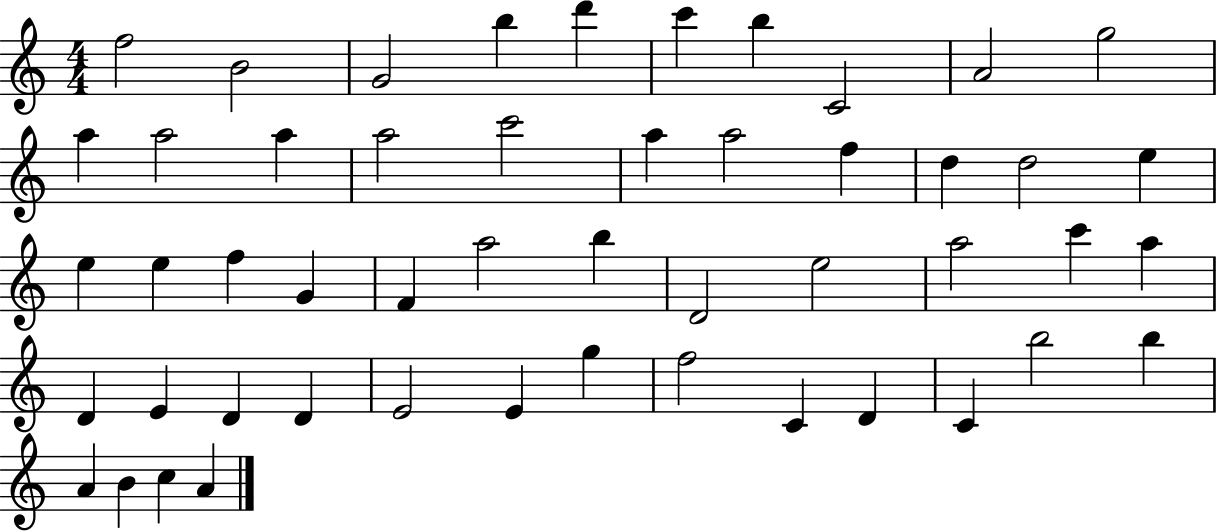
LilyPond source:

{
  \clef treble
  \numericTimeSignature
  \time 4/4
  \key c \major
  f''2 b'2 | g'2 b''4 d'''4 | c'''4 b''4 c'2 | a'2 g''2 | \break a''4 a''2 a''4 | a''2 c'''2 | a''4 a''2 f''4 | d''4 d''2 e''4 | \break e''4 e''4 f''4 g'4 | f'4 a''2 b''4 | d'2 e''2 | a''2 c'''4 a''4 | \break d'4 e'4 d'4 d'4 | e'2 e'4 g''4 | f''2 c'4 d'4 | c'4 b''2 b''4 | \break a'4 b'4 c''4 a'4 | \bar "|."
}